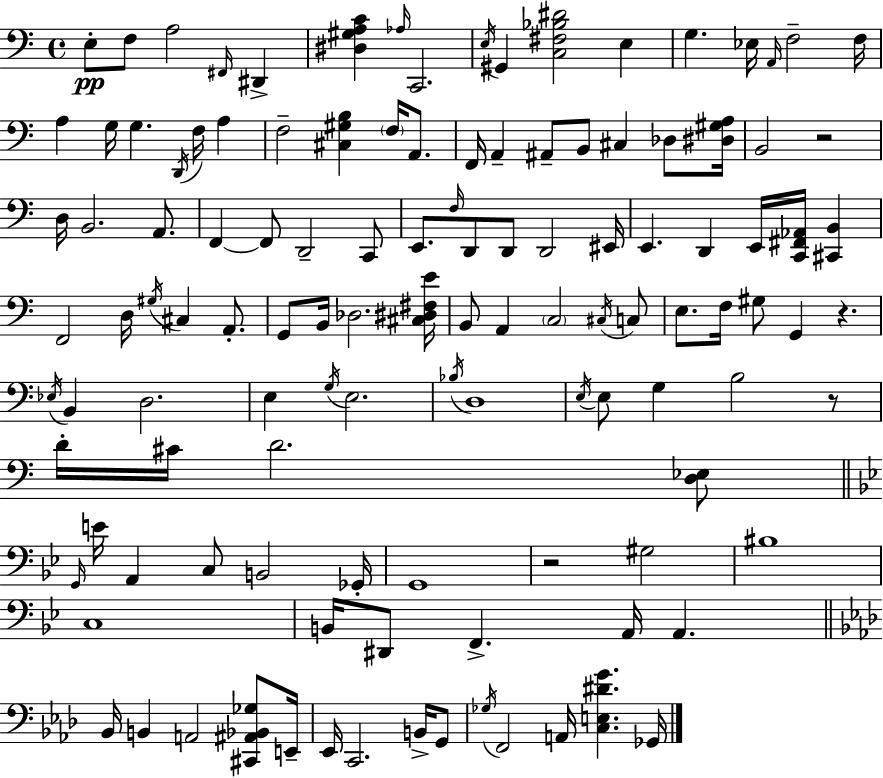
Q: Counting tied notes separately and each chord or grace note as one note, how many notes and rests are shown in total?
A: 120